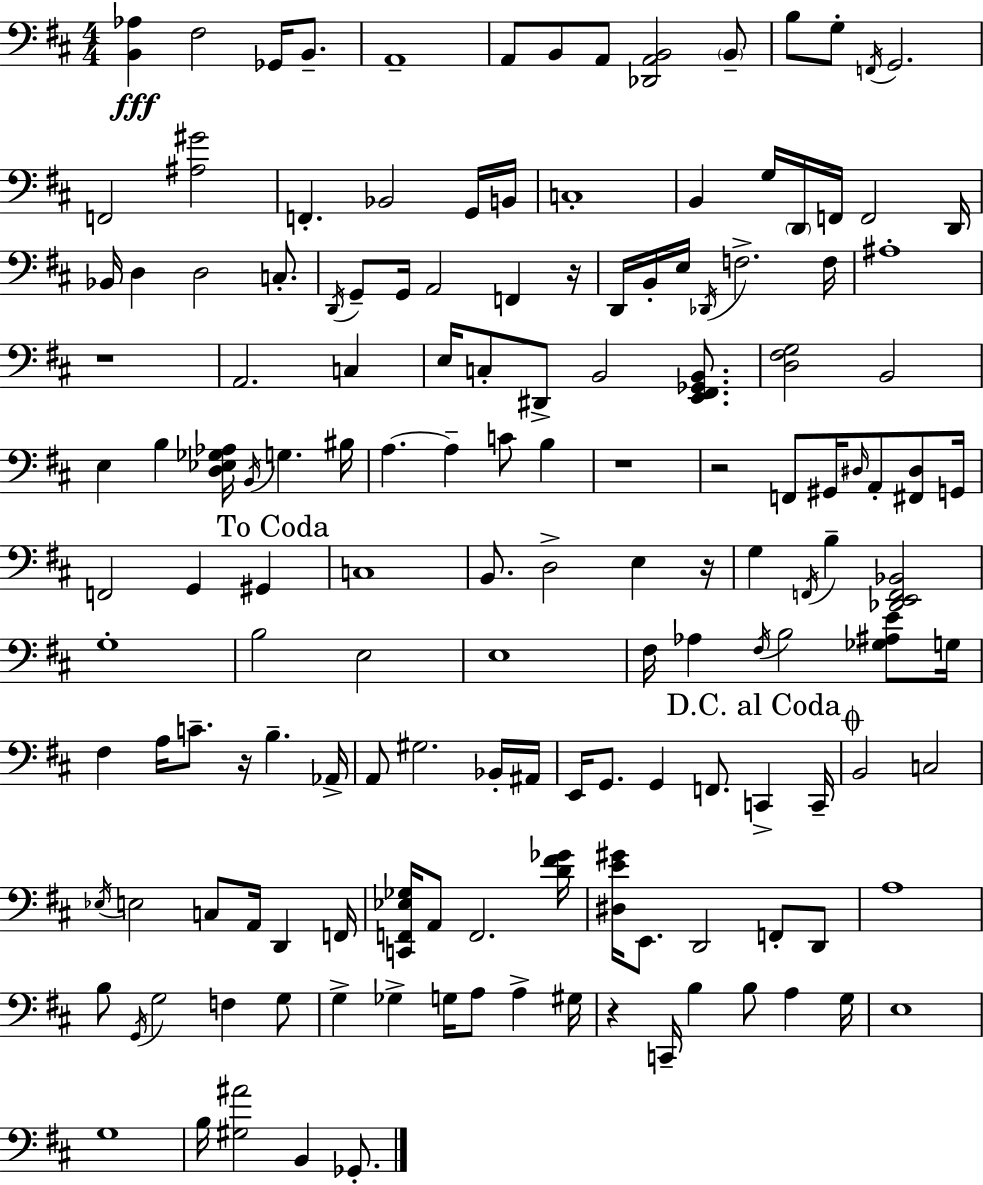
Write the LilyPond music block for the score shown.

{
  \clef bass
  \numericTimeSignature
  \time 4/4
  \key d \major
  <b, aes>4\fff fis2 ges,16 b,8.-- | a,1-- | a,8 b,8 a,8 <des, a, b,>2 \parenthesize b,8-- | b8 g8-. \acciaccatura { f,16 } g,2. | \break f,2 <ais gis'>2 | f,4.-. bes,2 g,16 b,16 | c1-. | b,4 g16 \parenthesize d,16 f,16 f,2 d,16 | \break bes,16 d4 d2 c8.-. | \acciaccatura { d,16 } g,8-- g,16 a,2 f,4 r16 | d,16 b,16-. e16 \acciaccatura { des,16 } f2.-> f16 | ais1-. | \break r1 | a,2. c4 | e16 c8-. dis,8-> b,2 <e, fis, ges, b,>8. | <d fis g>2 b,2 | \break e4 b4 <d ees ges aes>16 \acciaccatura { b,16 } g4. bis16 | a4.~ a4-- c'8 b4 | r1 | r2 f,8 gis,16 \grace { dis16 } a,8-. <fis, dis>8 g,16 | \break f,2 g,4 gis,4 | \once \override Score.RehearsalMark.break-visibility = #begin-of-line-invisible \once \override Score.RehearsalMark.self-alignment-X = #RIGHT \mark "To Coda" c1 | b,8. d2-> e4 r16 | g4 \acciaccatura { f,16 } b4-- <des, e, f, bes,>2 | \break g1-. | b2 e2 | e1 | fis16 aes4 \acciaccatura { fis16 } b2 <ges ais e'>8 g16 | \break fis4 a16 c'8.-- r16 b4.-- aes,16-> | a,8 gis2. bes,16-. ais,16 | e,16 g,8. g,4 f,8. c,4-> c,16-- | \once \override Score.RehearsalMark.break-visibility = #begin-of-line-invisible \once \override Score.RehearsalMark.self-alignment-X = #RIGHT \mark "D.C. al Coda" <>^\markup { \musicglyph "scripts.coda" } b,2 c2 | \break \acciaccatura { ees16 } e2 c8 a,16 d,4 f,16 | <c, f, ees ges>16 a,8 f,2. <d' fis' ges'>16 | <dis e' gis'>16 e,8. d,2 f,8-. d,8 | a1 | \break b8 \acciaccatura { g,16 } g2 f4 g8 | g4-> ges4-> g16 a8 a4-> gis16 | r4 c,16-- b4 b8 a4 g16 | e1 | \break g1 | b16 <gis ais'>2 b,4 ges,8.-. | \bar "|."
}